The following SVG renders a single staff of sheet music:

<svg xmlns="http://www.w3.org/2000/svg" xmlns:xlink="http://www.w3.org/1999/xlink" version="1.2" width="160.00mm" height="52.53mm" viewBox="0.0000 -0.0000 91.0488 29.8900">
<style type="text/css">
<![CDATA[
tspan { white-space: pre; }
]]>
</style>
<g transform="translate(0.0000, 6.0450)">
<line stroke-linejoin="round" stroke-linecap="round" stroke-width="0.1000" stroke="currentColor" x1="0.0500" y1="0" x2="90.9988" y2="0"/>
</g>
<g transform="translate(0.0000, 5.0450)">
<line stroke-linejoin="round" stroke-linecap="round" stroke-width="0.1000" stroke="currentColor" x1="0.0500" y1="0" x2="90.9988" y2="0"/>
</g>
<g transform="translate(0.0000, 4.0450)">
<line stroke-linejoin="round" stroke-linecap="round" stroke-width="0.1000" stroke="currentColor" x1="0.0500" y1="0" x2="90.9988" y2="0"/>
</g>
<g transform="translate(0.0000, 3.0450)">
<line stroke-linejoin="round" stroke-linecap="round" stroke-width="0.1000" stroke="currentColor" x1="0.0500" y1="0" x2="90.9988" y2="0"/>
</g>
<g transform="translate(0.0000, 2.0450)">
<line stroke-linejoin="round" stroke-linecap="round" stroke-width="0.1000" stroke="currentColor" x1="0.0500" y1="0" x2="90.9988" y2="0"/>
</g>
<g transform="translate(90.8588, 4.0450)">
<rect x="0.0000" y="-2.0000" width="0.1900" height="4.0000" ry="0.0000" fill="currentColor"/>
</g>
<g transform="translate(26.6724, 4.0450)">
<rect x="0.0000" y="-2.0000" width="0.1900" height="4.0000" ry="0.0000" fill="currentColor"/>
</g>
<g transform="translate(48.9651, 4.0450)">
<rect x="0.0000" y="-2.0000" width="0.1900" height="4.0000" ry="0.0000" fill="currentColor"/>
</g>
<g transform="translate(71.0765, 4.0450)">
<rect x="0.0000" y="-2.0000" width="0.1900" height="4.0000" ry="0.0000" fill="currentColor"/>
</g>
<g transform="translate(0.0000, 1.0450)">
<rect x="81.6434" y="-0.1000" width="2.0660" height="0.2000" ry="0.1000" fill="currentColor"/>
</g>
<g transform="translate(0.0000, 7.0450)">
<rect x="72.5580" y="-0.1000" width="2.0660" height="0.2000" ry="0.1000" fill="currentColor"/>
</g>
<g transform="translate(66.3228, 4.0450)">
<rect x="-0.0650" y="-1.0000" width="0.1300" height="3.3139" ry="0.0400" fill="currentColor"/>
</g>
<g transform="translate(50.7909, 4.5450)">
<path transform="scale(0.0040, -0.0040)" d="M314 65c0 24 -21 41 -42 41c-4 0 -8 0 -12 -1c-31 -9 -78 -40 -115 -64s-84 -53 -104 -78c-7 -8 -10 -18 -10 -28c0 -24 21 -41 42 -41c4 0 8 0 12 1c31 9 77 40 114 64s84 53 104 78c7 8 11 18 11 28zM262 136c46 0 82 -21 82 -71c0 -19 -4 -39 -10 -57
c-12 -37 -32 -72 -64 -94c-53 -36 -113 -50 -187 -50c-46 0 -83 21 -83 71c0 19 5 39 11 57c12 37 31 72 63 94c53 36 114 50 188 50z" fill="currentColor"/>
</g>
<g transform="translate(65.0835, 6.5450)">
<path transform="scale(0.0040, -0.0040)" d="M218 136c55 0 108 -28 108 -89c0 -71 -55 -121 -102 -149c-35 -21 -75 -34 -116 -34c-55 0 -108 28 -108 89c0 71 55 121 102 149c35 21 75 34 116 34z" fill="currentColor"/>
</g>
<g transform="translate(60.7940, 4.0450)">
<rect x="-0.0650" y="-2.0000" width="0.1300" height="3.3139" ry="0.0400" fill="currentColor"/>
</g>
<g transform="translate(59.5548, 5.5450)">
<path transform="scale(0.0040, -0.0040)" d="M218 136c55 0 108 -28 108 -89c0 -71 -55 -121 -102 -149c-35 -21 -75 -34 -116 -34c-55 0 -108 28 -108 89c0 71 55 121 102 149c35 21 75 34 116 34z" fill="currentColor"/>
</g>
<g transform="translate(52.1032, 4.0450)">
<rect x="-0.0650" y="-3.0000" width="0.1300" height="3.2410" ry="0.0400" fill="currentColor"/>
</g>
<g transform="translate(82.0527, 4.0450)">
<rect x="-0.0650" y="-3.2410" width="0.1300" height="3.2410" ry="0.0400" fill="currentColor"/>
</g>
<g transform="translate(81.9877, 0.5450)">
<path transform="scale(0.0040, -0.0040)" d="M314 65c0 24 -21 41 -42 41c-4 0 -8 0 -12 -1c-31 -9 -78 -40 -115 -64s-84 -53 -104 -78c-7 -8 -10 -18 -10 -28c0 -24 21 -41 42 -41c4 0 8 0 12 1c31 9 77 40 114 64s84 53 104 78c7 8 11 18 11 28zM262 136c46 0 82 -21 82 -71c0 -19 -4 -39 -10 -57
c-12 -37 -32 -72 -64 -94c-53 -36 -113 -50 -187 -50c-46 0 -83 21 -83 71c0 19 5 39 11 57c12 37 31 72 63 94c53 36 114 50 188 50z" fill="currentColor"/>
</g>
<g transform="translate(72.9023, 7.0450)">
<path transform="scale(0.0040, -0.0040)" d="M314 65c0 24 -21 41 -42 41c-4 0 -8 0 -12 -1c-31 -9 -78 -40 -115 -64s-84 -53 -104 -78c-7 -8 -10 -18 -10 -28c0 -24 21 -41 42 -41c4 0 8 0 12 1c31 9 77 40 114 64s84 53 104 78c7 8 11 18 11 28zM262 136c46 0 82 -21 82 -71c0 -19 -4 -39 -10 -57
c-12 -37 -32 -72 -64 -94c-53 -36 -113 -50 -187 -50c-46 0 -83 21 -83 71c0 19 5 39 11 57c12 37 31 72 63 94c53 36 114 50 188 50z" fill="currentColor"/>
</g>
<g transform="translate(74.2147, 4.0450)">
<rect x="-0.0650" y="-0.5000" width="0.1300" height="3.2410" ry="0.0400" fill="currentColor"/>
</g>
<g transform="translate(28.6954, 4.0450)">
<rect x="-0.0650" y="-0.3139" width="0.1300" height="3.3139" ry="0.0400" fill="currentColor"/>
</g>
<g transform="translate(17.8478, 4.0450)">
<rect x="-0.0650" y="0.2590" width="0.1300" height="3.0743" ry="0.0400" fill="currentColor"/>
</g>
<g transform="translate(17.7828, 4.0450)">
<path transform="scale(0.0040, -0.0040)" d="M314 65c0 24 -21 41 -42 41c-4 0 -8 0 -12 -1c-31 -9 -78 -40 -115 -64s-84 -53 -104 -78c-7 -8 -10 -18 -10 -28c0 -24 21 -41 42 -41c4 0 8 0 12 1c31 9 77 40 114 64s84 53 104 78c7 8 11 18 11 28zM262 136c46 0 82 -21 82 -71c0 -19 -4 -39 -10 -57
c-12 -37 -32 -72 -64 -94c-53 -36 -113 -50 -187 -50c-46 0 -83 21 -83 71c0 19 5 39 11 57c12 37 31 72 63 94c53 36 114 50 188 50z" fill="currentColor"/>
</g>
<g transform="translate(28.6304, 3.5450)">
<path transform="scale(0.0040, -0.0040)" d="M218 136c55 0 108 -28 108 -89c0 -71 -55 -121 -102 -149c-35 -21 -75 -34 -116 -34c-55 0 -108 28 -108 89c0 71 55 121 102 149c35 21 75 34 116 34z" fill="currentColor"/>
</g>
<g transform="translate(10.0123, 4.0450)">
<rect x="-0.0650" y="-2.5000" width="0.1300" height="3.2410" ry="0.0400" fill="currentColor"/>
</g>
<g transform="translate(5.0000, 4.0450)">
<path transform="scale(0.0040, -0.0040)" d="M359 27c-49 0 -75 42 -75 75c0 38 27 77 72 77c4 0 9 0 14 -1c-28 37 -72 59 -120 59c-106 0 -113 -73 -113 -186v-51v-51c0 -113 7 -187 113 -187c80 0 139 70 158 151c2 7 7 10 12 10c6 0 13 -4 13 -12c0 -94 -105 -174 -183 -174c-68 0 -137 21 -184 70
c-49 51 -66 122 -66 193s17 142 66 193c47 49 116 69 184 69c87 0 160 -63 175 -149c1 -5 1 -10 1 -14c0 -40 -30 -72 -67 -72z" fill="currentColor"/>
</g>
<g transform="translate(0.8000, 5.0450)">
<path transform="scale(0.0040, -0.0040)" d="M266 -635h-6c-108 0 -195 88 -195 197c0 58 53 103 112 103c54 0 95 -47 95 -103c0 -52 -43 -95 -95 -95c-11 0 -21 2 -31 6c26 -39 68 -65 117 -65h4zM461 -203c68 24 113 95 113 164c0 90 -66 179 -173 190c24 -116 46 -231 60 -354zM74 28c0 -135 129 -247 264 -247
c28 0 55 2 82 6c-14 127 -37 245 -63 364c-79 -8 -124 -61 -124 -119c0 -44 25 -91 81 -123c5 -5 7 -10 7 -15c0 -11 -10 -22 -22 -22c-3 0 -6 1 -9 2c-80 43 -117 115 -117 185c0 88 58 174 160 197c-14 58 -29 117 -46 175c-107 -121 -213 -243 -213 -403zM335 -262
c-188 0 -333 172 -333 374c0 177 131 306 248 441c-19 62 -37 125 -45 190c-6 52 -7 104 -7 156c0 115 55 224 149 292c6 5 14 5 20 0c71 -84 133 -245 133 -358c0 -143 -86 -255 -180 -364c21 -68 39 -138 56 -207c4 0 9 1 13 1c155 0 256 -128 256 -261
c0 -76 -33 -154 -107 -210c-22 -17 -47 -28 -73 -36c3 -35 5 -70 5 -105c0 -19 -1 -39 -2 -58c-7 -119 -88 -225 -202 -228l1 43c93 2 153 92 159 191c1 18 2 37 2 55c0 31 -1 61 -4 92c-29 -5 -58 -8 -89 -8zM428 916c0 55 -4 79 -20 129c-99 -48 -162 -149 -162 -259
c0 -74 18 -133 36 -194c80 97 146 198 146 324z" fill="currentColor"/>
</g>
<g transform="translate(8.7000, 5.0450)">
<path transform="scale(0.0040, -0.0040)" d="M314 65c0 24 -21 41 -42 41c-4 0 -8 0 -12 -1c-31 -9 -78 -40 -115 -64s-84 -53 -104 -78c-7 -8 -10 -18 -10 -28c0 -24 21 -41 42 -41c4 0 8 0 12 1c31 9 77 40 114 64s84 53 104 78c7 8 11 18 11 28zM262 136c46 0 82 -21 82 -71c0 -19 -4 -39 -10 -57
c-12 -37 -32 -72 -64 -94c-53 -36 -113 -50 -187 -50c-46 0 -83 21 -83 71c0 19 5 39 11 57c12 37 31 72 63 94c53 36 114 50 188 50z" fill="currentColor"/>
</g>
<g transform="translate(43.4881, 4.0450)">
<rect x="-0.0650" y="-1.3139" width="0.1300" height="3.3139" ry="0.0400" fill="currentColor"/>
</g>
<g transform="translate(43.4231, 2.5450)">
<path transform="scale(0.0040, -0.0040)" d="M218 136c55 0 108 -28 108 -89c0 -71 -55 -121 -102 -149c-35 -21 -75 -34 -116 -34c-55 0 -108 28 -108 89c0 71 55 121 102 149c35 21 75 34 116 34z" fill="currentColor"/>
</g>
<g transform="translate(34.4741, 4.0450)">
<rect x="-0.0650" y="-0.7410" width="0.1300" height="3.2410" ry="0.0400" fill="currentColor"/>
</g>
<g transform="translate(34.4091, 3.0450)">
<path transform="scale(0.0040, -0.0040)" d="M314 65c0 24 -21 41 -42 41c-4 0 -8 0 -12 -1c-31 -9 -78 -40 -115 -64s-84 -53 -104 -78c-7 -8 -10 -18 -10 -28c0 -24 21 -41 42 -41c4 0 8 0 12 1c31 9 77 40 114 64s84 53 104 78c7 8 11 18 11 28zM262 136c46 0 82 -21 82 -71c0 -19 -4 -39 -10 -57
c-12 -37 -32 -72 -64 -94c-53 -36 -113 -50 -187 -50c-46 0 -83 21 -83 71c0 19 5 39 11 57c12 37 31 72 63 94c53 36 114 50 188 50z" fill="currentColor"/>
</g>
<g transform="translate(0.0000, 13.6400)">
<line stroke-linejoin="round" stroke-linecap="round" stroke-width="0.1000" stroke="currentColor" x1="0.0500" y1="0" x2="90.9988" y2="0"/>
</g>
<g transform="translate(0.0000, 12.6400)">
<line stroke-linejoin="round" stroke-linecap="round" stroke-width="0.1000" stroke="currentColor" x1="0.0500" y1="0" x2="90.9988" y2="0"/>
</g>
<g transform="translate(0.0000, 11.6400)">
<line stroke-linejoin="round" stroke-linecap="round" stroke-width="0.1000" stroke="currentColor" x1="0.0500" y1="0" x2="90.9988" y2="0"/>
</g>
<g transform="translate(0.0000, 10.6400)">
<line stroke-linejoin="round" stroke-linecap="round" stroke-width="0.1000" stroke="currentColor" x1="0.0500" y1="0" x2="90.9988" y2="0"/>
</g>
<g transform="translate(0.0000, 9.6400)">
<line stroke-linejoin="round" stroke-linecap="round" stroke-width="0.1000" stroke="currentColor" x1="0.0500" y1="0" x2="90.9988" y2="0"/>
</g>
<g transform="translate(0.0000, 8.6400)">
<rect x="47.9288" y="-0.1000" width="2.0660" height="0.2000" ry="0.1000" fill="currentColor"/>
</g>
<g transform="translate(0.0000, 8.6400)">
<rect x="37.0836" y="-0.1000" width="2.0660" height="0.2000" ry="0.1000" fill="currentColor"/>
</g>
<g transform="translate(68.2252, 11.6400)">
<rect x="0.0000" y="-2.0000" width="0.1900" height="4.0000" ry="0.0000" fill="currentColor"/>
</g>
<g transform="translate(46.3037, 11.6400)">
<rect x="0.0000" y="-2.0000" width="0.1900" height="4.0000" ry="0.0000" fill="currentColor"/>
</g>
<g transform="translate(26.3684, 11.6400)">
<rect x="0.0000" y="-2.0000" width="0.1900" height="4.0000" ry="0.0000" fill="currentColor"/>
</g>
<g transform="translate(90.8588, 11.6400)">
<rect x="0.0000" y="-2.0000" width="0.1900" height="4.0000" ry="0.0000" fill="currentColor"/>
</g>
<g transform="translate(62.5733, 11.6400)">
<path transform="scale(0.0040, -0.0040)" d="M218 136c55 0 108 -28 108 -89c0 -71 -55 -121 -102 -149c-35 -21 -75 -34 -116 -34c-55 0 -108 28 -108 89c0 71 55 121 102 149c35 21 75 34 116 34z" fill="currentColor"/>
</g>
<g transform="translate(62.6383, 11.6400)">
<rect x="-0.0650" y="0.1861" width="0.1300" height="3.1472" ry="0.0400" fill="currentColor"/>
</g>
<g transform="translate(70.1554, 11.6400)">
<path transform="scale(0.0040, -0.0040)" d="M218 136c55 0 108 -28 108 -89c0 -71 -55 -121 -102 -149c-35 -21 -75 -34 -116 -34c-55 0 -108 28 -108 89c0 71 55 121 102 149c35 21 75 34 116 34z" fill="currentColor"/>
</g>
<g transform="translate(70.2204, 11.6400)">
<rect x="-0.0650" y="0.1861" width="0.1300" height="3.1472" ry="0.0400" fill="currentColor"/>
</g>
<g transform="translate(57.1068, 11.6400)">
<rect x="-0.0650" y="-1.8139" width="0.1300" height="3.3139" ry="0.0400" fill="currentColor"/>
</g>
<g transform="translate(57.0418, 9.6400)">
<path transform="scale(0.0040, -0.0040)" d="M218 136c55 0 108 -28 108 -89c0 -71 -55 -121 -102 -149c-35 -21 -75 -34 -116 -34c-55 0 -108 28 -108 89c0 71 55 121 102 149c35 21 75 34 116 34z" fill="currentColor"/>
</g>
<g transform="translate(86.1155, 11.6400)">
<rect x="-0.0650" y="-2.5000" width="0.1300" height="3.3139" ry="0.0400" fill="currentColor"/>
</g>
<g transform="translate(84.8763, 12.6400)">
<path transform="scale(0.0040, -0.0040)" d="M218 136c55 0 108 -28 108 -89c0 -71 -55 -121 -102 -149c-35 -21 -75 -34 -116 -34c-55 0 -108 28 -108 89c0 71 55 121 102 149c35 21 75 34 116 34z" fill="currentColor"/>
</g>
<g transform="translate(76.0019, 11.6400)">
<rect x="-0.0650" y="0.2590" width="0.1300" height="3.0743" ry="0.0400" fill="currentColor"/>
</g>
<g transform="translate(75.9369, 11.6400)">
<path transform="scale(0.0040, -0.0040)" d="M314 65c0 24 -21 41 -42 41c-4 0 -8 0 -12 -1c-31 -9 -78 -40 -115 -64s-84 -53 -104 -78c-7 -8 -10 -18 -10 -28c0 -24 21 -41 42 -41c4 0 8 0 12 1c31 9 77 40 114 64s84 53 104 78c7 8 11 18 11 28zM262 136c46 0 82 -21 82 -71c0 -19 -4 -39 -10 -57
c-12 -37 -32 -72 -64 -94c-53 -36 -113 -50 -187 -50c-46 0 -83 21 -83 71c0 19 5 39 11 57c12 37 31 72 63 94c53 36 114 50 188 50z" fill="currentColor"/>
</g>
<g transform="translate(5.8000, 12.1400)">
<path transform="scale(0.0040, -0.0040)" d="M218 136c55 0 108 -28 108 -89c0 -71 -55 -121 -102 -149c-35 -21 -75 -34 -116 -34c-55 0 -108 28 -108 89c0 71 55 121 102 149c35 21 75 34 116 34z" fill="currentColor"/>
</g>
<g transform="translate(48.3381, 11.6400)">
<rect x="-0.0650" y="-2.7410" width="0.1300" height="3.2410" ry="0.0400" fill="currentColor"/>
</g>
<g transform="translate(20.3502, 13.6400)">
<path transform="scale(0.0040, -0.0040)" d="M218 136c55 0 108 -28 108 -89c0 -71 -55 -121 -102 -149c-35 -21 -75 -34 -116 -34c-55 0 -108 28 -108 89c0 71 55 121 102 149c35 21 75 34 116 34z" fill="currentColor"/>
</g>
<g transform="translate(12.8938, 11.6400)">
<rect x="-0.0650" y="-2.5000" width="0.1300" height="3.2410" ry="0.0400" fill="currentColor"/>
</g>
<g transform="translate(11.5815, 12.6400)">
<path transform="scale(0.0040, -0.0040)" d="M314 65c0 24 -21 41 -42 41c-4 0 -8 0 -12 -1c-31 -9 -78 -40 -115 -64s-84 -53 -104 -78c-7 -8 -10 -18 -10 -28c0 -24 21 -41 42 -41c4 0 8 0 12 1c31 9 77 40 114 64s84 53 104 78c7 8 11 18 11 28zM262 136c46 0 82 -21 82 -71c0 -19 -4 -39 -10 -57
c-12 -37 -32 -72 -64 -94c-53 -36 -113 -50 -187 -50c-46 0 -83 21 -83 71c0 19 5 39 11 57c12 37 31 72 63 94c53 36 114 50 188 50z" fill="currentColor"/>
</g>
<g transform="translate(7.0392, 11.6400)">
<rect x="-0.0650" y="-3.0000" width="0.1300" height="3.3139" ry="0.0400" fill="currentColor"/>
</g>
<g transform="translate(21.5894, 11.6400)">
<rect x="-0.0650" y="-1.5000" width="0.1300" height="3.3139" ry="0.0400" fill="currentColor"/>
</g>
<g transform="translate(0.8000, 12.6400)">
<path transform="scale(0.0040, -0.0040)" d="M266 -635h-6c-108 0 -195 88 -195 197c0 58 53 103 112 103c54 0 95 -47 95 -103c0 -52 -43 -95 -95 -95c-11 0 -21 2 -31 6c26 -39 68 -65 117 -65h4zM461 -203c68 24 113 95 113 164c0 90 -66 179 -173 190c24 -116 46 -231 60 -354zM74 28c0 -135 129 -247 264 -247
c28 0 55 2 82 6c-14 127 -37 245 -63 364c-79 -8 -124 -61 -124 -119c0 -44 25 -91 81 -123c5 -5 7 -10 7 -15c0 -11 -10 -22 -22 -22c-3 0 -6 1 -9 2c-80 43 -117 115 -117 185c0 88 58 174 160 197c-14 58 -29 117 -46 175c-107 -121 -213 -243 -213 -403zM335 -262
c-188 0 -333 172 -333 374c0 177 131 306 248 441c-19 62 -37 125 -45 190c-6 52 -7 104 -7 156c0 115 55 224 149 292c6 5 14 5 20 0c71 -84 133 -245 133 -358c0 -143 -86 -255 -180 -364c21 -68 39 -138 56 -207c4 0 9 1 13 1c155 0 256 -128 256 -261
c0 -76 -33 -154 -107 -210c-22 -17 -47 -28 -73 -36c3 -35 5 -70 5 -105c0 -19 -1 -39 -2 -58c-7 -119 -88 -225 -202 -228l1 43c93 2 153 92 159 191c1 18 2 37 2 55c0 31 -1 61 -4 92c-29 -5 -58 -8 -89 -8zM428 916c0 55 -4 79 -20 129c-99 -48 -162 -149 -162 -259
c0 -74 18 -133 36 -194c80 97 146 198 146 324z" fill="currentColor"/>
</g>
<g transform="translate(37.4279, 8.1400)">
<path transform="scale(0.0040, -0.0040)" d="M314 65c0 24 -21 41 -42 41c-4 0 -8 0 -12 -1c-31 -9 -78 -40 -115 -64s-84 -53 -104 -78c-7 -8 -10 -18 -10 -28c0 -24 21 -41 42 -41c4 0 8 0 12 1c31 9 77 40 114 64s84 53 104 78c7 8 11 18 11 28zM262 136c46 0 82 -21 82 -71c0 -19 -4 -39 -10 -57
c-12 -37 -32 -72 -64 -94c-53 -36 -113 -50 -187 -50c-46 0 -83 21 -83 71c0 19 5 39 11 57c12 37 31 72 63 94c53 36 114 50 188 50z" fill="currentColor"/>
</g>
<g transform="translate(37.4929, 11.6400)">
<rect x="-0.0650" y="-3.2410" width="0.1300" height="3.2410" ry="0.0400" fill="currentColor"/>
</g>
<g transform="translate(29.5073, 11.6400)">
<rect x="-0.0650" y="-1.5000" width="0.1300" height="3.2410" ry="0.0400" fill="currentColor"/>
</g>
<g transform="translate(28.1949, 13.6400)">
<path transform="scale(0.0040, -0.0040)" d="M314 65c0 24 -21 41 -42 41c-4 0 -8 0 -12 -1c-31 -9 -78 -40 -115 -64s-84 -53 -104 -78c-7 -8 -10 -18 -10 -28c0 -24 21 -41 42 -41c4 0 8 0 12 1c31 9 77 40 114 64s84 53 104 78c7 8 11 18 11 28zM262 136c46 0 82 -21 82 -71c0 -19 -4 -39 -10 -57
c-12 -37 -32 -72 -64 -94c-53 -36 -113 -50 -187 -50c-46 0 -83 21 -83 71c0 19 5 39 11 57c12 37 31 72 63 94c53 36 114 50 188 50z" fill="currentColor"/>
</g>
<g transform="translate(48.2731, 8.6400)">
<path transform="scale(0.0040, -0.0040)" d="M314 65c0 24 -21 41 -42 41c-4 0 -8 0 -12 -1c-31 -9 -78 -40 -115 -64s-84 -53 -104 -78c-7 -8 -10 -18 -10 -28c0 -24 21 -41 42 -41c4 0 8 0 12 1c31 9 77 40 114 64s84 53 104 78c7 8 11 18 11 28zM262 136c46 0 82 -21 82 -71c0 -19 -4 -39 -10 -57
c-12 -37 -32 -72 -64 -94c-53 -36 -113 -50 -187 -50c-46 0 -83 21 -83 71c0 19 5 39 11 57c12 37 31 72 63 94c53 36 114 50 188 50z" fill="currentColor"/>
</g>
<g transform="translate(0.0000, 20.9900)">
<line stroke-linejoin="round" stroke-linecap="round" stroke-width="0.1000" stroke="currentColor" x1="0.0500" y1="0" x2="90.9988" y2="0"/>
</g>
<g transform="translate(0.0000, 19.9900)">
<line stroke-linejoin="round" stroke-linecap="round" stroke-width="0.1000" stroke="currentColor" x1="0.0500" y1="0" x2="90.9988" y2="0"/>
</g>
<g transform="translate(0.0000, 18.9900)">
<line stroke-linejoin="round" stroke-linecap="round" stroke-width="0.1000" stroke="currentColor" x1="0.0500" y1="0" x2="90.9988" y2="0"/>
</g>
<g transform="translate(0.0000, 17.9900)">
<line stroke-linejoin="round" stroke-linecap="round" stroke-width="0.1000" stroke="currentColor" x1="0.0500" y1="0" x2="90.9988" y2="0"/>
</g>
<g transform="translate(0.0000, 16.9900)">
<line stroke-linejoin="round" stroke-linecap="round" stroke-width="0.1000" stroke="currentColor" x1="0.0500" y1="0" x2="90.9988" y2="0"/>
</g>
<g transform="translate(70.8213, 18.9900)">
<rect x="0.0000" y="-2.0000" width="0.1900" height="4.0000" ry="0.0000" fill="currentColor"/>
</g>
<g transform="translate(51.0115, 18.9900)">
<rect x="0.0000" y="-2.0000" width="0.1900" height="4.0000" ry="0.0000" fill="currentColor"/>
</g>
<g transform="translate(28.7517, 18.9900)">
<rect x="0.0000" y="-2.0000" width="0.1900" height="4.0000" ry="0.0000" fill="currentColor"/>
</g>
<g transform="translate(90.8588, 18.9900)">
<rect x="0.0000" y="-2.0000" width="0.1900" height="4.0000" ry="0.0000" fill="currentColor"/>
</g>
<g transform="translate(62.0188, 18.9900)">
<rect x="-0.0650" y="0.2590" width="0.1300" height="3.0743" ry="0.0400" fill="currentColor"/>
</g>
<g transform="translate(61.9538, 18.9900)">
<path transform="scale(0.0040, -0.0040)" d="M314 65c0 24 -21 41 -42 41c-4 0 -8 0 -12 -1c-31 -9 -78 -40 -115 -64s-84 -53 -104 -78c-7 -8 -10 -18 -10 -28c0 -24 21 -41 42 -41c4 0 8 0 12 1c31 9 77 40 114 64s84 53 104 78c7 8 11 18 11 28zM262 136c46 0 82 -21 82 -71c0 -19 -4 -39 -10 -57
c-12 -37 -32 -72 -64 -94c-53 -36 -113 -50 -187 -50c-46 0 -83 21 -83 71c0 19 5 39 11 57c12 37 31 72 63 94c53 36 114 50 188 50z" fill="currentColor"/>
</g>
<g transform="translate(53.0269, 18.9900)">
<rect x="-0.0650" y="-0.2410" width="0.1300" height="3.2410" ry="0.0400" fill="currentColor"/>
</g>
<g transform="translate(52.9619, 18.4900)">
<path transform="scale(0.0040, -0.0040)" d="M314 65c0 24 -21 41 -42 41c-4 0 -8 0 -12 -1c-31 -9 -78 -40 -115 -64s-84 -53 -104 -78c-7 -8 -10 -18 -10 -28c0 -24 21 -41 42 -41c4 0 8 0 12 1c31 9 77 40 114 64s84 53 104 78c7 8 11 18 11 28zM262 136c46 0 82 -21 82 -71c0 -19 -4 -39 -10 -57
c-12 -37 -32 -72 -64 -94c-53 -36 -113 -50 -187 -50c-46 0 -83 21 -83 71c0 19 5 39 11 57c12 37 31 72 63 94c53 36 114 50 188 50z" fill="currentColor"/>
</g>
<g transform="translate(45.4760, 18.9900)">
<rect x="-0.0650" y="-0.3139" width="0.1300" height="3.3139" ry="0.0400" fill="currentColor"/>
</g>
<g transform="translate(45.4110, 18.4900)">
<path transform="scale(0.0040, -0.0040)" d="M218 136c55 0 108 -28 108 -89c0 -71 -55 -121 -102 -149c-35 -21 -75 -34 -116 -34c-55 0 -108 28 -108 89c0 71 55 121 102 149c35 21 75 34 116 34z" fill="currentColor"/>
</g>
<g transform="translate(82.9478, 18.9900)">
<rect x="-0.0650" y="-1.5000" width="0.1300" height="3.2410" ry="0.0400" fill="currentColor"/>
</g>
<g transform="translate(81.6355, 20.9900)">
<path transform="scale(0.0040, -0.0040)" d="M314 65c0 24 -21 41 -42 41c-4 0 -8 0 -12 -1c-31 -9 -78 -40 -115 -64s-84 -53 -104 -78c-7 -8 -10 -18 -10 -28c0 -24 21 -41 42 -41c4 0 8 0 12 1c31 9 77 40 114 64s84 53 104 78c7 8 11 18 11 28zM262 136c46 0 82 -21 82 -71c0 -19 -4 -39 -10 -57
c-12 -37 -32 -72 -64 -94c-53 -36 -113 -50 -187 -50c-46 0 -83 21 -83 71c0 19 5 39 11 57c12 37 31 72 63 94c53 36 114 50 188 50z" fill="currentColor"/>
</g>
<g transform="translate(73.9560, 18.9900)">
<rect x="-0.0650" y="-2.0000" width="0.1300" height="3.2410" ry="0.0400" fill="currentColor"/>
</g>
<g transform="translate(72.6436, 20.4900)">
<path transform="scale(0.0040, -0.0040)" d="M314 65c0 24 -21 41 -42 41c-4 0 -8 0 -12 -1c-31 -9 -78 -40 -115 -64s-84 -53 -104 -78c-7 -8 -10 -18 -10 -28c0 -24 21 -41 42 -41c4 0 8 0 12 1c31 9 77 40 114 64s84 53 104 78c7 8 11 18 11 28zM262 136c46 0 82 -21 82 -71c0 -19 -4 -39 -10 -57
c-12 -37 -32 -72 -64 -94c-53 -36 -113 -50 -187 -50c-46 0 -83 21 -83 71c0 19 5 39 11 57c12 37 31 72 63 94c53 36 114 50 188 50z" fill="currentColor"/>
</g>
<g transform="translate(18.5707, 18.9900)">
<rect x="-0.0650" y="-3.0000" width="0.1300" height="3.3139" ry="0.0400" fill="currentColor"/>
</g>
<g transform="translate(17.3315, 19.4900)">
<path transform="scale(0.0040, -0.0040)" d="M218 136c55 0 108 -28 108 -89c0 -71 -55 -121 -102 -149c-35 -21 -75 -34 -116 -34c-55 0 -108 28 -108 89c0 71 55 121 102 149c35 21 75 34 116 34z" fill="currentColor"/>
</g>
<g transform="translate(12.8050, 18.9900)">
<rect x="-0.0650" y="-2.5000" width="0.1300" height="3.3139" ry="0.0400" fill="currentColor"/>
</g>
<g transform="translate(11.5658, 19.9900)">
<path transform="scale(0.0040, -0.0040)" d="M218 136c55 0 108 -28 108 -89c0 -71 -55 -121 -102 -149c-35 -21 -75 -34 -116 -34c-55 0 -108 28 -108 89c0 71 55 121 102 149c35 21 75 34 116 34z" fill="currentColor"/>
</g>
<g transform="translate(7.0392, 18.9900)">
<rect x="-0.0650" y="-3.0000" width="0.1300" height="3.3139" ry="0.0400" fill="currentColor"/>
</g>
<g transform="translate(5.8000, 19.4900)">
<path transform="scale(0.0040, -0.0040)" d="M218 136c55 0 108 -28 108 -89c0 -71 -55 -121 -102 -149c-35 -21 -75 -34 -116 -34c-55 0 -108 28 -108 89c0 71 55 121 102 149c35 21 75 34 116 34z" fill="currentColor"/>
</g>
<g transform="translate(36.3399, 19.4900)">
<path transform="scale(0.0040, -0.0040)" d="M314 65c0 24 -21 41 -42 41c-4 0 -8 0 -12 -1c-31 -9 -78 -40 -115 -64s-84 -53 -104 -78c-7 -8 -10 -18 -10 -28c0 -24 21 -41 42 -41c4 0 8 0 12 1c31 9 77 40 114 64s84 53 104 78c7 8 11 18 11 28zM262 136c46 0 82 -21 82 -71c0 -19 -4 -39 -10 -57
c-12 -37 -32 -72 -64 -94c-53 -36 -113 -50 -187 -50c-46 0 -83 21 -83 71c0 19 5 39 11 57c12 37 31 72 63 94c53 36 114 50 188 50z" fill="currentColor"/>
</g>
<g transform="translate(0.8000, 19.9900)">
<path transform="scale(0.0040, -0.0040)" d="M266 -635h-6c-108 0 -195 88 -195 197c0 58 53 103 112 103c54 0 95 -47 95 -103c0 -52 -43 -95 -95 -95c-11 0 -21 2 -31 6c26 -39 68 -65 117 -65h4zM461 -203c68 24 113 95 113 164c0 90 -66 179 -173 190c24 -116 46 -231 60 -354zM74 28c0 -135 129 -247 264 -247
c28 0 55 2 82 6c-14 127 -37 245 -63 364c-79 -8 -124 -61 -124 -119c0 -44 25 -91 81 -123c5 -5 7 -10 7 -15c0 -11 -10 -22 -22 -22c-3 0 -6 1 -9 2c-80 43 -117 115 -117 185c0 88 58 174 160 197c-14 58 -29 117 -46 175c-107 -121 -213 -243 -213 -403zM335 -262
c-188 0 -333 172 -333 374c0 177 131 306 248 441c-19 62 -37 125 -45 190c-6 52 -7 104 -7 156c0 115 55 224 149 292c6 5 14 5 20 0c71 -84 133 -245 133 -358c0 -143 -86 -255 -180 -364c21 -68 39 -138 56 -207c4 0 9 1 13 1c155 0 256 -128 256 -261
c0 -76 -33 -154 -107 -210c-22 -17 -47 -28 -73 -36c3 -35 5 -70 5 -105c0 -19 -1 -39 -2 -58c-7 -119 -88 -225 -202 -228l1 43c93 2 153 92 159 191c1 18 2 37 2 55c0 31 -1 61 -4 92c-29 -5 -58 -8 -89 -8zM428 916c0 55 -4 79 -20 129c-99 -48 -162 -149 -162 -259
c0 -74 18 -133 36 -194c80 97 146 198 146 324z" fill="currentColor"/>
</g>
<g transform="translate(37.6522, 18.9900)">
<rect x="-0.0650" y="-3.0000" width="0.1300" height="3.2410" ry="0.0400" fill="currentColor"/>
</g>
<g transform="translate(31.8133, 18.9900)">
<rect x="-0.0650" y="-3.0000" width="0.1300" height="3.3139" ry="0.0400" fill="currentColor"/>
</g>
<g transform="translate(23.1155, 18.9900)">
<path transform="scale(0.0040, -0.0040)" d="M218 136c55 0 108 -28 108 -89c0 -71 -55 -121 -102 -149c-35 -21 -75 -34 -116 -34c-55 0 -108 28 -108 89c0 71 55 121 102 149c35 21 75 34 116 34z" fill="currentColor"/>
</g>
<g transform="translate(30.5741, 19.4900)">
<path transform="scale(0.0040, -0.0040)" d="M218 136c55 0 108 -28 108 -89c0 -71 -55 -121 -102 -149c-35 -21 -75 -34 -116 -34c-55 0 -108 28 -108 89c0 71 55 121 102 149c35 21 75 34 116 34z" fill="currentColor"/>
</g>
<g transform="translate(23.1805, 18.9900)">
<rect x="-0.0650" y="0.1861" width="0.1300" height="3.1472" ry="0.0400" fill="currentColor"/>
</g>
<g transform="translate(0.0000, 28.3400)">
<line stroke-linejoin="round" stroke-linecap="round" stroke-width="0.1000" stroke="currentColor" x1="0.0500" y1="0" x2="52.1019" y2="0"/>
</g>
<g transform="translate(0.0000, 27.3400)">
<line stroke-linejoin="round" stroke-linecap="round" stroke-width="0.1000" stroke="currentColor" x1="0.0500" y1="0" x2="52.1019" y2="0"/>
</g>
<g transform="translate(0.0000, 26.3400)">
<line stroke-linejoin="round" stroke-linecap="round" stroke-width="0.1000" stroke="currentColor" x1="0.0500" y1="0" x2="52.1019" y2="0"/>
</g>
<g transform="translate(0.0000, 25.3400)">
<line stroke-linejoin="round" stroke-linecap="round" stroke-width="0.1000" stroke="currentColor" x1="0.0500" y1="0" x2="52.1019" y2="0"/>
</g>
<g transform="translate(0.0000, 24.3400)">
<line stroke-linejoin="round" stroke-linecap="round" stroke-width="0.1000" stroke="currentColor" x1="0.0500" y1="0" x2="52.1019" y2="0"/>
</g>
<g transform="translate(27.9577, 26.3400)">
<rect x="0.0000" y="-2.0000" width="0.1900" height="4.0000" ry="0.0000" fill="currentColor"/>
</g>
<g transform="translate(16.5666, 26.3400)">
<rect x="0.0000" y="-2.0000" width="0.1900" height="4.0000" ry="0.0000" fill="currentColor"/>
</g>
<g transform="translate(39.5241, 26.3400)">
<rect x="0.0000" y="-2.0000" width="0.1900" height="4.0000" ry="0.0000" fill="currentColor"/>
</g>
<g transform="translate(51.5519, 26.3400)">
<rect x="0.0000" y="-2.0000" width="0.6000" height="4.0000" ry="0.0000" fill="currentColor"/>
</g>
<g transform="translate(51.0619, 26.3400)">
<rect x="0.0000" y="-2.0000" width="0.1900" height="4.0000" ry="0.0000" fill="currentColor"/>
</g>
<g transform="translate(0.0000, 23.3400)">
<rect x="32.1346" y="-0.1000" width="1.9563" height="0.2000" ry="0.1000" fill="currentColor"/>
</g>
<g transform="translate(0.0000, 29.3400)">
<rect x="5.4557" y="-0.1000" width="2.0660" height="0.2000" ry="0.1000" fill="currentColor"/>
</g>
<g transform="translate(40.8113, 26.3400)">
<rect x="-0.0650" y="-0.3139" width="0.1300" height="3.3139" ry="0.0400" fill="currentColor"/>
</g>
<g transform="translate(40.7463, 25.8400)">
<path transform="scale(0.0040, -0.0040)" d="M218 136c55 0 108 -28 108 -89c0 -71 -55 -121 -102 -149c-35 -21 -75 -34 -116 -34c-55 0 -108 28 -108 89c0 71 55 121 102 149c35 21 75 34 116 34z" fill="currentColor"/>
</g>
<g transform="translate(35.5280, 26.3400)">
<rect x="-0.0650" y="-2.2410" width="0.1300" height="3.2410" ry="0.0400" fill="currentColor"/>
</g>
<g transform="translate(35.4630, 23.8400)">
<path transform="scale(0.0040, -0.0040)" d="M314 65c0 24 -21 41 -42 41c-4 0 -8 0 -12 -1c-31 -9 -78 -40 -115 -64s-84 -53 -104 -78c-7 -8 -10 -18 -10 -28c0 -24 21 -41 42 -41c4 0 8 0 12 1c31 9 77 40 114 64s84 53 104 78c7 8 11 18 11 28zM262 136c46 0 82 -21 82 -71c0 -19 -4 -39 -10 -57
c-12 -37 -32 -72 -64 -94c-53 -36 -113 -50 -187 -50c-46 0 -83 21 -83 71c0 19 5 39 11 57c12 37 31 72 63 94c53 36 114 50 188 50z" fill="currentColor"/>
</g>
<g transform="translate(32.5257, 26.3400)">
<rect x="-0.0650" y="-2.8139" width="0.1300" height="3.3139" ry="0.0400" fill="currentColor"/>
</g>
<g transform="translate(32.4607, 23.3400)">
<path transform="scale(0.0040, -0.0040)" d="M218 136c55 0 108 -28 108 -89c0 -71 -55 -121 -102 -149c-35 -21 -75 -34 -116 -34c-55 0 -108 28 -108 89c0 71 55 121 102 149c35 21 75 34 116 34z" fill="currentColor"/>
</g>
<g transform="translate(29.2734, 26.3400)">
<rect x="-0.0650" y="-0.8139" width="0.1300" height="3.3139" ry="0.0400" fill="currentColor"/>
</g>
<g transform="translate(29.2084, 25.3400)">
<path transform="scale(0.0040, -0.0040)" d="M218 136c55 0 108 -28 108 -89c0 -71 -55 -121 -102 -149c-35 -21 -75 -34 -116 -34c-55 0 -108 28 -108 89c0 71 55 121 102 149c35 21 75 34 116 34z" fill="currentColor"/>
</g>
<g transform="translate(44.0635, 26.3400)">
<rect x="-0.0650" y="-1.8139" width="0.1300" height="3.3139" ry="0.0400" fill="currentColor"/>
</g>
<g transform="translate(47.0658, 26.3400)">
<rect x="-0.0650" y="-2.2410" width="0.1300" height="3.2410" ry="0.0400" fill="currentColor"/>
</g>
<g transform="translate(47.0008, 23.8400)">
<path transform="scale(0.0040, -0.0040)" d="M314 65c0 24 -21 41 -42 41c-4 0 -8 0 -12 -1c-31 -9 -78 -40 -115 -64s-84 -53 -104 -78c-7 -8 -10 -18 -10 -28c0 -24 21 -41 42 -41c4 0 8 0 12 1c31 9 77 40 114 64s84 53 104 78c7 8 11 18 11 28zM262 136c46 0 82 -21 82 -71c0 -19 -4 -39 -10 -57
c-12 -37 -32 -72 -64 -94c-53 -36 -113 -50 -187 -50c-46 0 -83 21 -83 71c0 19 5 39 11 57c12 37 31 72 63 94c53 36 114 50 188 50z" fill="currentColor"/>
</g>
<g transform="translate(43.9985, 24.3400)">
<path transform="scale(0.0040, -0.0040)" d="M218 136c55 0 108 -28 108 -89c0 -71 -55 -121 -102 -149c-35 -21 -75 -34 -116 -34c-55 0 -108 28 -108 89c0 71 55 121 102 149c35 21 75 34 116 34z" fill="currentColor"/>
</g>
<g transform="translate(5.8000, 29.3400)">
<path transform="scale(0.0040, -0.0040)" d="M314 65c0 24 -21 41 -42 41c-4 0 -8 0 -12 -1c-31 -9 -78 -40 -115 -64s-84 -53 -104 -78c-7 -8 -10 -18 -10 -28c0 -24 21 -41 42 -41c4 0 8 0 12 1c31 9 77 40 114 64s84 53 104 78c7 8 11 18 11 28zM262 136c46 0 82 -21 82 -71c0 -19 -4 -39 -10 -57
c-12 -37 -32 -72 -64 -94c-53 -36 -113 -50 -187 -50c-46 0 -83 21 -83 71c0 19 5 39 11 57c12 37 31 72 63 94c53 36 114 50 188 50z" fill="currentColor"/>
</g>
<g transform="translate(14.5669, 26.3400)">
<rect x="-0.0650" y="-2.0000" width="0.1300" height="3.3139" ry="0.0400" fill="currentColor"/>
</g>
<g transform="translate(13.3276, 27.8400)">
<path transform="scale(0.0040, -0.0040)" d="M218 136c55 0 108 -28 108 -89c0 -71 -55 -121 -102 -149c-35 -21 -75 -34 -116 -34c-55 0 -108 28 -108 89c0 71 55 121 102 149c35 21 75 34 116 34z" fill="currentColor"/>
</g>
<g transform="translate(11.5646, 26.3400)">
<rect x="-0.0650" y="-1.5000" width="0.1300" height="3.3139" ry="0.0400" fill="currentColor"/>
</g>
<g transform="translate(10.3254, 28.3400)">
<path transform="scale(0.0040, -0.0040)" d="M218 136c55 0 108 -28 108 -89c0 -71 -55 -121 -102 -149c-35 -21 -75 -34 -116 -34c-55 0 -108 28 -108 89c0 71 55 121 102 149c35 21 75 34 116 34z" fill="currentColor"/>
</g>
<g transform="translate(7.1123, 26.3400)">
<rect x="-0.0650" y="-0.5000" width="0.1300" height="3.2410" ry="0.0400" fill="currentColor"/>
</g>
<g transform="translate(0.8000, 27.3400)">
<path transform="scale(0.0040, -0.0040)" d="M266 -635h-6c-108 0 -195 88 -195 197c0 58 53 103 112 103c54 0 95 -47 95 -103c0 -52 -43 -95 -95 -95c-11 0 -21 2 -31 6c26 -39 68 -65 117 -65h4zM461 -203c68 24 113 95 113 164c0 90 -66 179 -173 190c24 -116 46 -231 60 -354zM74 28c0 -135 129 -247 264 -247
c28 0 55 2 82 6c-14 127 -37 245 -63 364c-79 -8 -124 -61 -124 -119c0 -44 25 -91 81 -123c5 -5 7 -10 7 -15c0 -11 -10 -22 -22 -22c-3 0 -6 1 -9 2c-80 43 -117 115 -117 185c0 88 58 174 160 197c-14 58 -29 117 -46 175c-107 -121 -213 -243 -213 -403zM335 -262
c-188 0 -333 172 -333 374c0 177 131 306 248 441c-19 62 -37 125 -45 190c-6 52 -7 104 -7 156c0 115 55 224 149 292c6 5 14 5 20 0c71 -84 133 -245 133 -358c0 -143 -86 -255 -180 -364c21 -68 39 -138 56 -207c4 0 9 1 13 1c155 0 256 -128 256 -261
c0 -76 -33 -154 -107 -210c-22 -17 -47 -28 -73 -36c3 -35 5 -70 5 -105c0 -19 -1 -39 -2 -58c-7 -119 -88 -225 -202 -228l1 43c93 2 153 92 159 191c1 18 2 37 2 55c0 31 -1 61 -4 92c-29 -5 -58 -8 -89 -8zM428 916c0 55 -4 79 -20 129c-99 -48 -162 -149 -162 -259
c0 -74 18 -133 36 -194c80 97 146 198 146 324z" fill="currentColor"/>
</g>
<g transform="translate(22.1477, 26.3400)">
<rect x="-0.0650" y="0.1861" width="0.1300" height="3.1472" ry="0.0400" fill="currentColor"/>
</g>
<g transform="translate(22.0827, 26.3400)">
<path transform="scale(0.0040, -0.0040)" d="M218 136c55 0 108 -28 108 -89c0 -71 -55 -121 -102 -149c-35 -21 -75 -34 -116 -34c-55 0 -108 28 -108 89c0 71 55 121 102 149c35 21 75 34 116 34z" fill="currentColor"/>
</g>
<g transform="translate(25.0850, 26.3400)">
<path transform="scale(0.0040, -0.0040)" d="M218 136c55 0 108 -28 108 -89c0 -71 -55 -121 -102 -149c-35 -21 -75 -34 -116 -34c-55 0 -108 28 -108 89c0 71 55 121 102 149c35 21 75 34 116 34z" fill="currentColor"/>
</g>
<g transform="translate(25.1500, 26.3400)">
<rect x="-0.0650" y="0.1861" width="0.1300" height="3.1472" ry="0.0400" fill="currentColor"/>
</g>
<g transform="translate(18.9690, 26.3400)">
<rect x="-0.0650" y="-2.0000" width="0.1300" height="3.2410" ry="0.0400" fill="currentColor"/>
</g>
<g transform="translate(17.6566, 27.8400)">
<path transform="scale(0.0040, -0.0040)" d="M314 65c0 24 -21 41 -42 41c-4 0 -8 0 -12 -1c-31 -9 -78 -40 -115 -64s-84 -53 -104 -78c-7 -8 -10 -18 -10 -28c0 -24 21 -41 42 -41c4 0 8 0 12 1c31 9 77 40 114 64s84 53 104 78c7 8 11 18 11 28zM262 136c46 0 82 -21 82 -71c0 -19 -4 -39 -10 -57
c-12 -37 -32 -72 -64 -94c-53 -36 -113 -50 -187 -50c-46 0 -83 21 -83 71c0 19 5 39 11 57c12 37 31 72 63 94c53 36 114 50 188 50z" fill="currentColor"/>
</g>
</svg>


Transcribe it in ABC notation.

X:1
T:
M:C
L:1/8
K:C
G4 B4 | c2 d4 e2 | A4 F2 D2 | C4 b4 |
A2 G4 E2 | E4 b4 | a4 f2 B2 | B2 B4 G2 |
A2 G2 A2 B2 | A2 A4 c2 | c4 B4 | F4 E4 |
C4 E2 F2 | F4 B2 B2 | d2 a2 g4 | c2 f2 g4 |]